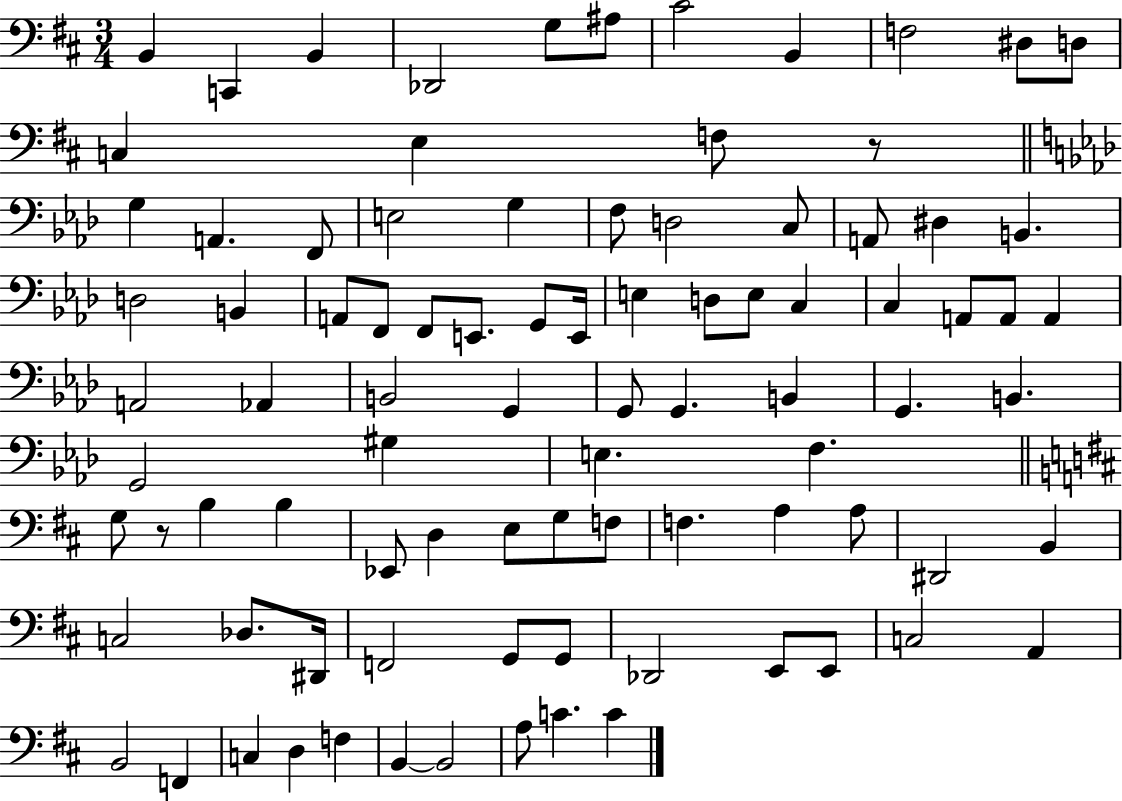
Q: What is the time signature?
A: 3/4